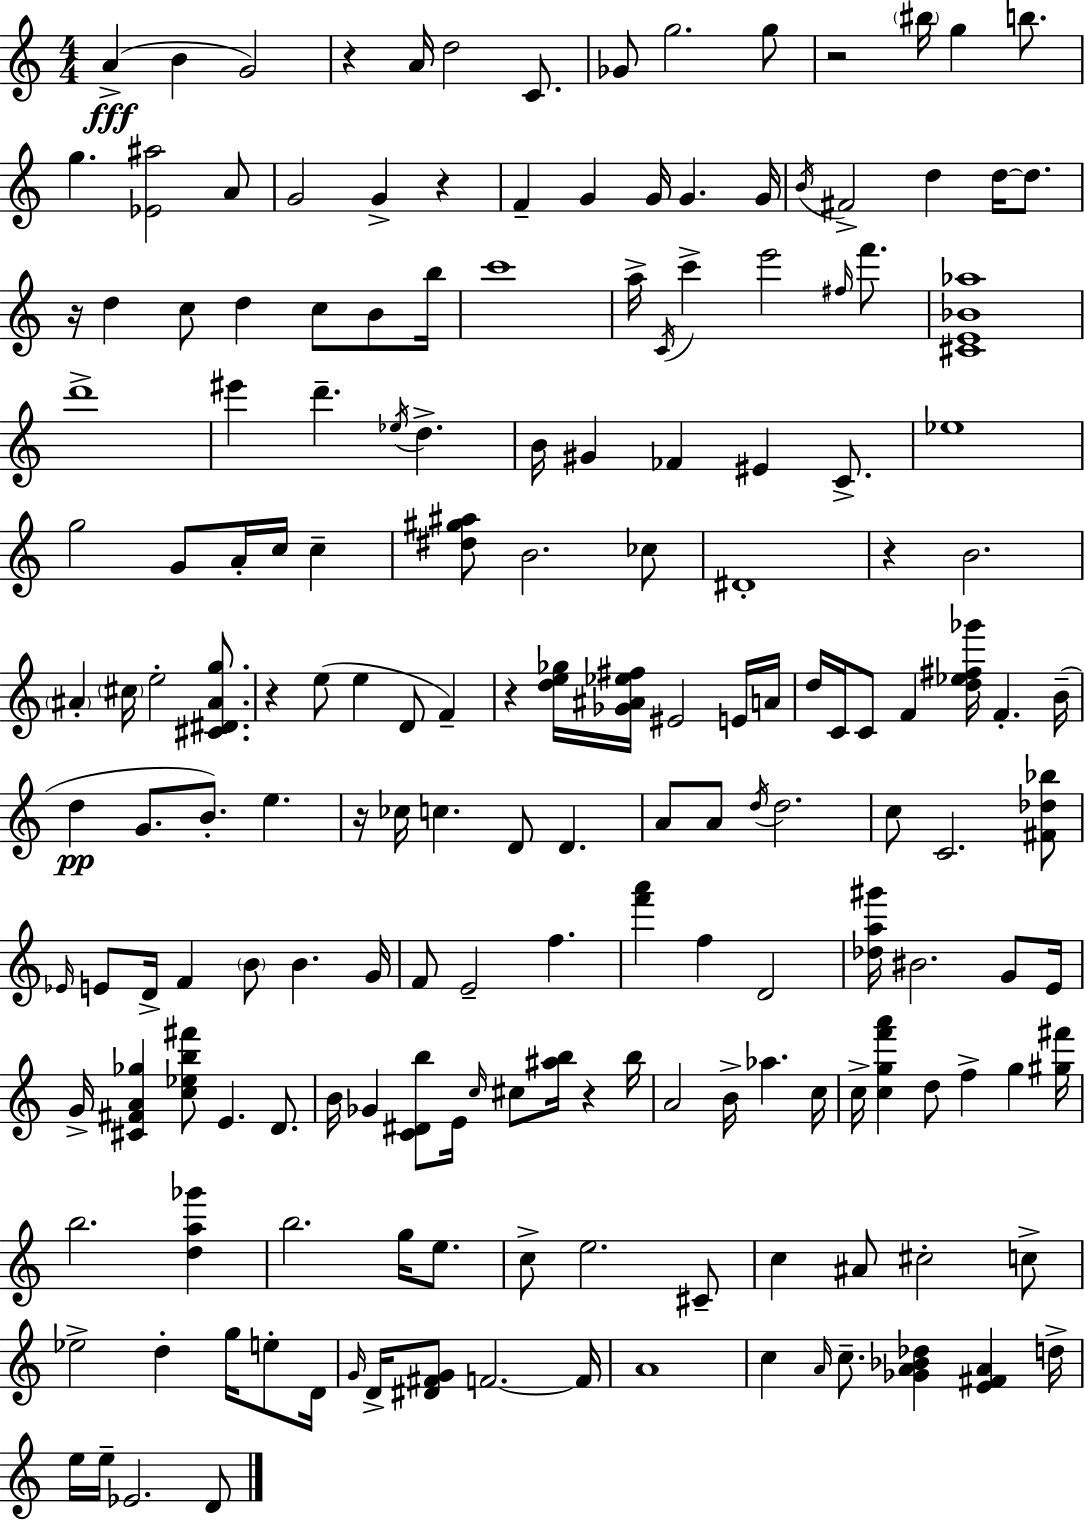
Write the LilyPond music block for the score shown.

{
  \clef treble
  \numericTimeSignature
  \time 4/4
  \key a \minor
  a'4->(\fff b'4 g'2) | r4 a'16 d''2 c'8. | ges'8 g''2. g''8 | r2 \parenthesize bis''16 g''4 b''8. | \break g''4. <ees' ais''>2 a'8 | g'2 g'4-> r4 | f'4-- g'4 g'16 g'4. g'16 | \acciaccatura { b'16 } fis'2-> d''4 d''16~ d''8. | \break r16 d''4 c''8 d''4 c''8 b'8 b''16 | c'''1 | a''16-> \acciaccatura { c'16 } c'''4-> e'''2 \grace { fis''16 } f'''8. | <cis' e' bes' aes''>1 | \break d'''1-> | eis'''4 d'''4.-- \acciaccatura { ees''16 } d''4.-> | b'16 gis'4 fes'4 eis'4 c'8.-> | ees''1 | \break g''2 g'8 a'16-. c''16 c''4-- | <dis'' gis'' ais''>8 b'2. ces''8 | dis'1-. | r4 b'2. | \break \parenthesize ais'4-. \parenthesize cis''16 e''2-. <cis' dis' ais' g''>8. | r4 e''8( e''4 d'8 f'4--) | r4 <d'' e'' ges''>16 <ges' ais' ees'' fis''>16 eis'2 e'16 a'16 | d''16 c'16 c'8 f'4 <d'' ees'' fis'' ges'''>16 f'4.-. b'16--( | \break d''4\pp g'8. b'8.-.) e''4. | r16 ces''16 c''4. d'8 d'4. | a'8 a'8 \acciaccatura { d''16 } d''2. | c''8 c'2. <fis' des'' bes''>8 | \break \grace { ees'16 } e'8 d'16-> f'4 \parenthesize b'8 b'4. g'16 | f'8 e'2-- f''4. | <f''' a'''>4 f''4 d'2 | <des'' a'' gis'''>16 bis'2. g'8 e'16 | \break g'16-> <cis' fis' a' ges''>4 <c'' ees'' b'' fis'''>8 e'4. d'8. | b'16 ges'4 <c' dis' b''>8 e'16 \grace { c''16 } cis''8 <ais'' b''>16 r4 b''16 | a'2 b'16-> aes''4. c''16 | c''16-> <c'' g'' f''' a'''>4 d''8 f''4-> g''4 <gis'' fis'''>16 | \break b''2. <d'' a'' ges'''>4 | b''2. g''16 e''8. | c''8-> e''2. cis'8-- | c''4 ais'8 cis''2-. c''8-> | \break ees''2-> d''4-. g''16 e''8-. d'16 | \grace { g'16 } d'16-> <dis' fis' g'>8 f'2.~ f'16 | a'1 | c''4 \grace { a'16 } c''8.-- <ges' a' bes' des''>4 <e' fis' a'>4 d''16-> | \break e''16 e''16-- ees'2. d'8 | \bar "|."
}